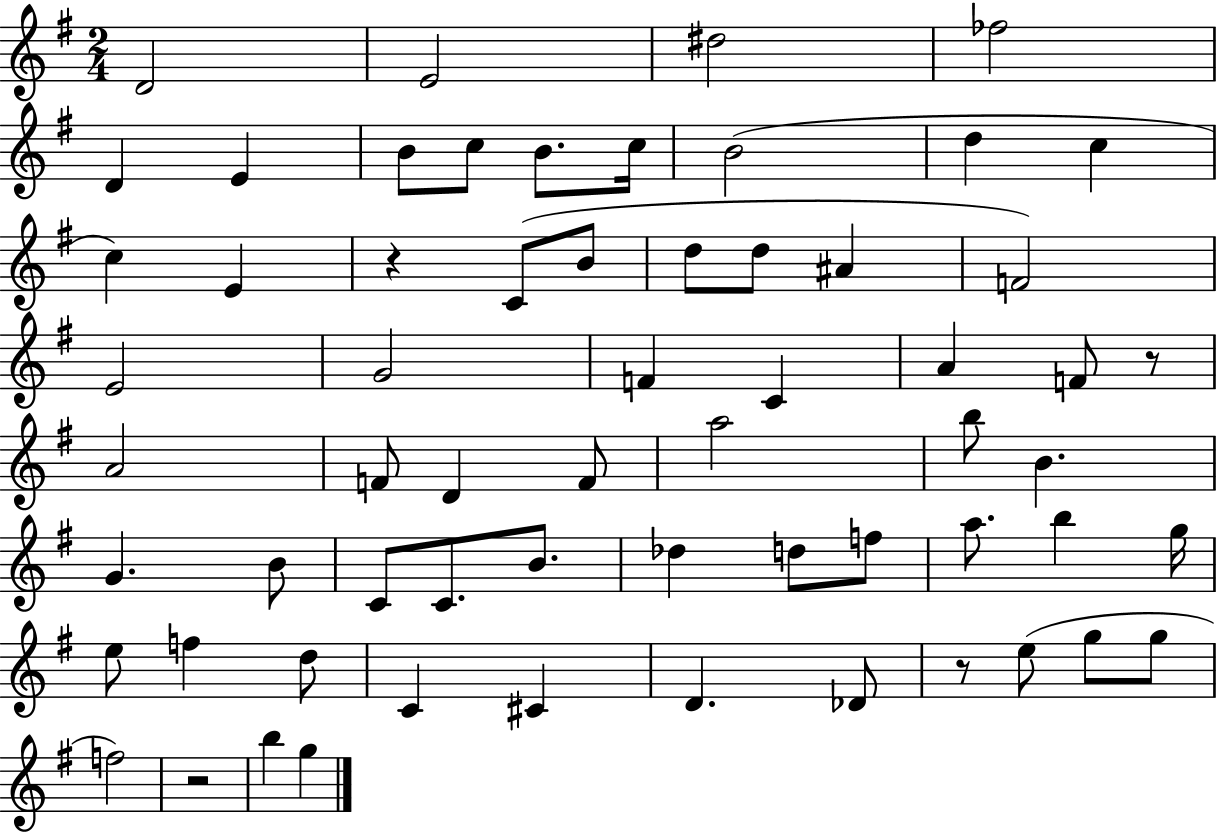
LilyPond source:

{
  \clef treble
  \numericTimeSignature
  \time 2/4
  \key g \major
  d'2 | e'2 | dis''2 | fes''2 | \break d'4 e'4 | b'8 c''8 b'8. c''16 | b'2( | d''4 c''4 | \break c''4) e'4 | r4 c'8( b'8 | d''8 d''8 ais'4 | f'2) | \break e'2 | g'2 | f'4 c'4 | a'4 f'8 r8 | \break a'2 | f'8 d'4 f'8 | a''2 | b''8 b'4. | \break g'4. b'8 | c'8 c'8. b'8. | des''4 d''8 f''8 | a''8. b''4 g''16 | \break e''8 f''4 d''8 | c'4 cis'4 | d'4. des'8 | r8 e''8( g''8 g''8 | \break f''2) | r2 | b''4 g''4 | \bar "|."
}